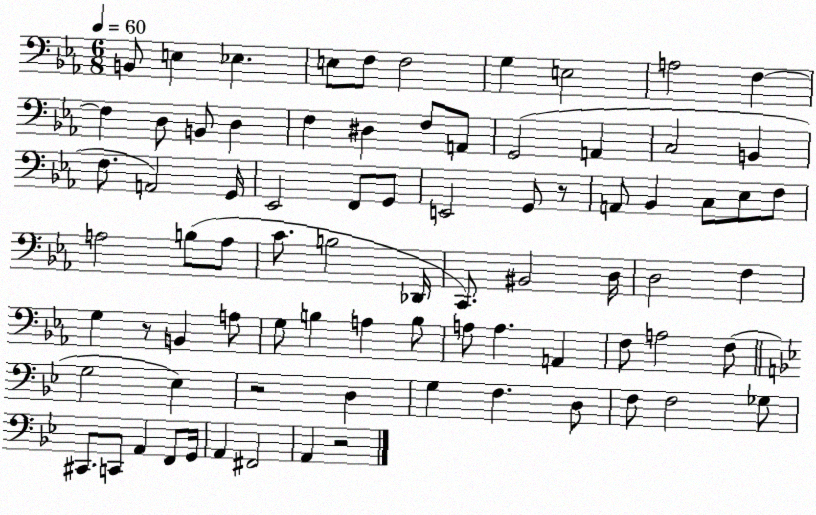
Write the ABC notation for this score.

X:1
T:
M:6/8
L:1/8
Q:1/4=60
K:Eb clef=bass
=B,, =E,2 _E,3 | =E, F, F,4 | G,2 =E,4 | =A,4 F,2- |
F,2 D, =B,, D,2 | F,2 ^D,2 F, =A,, | (G,,4 =A,,2 | C,4 =B,,2 |
F,3/2 =A,,4) G,,/2 | E,,4 F,, G,, | =E,,4 G,, z | =A,, B,,2 C, E, F, |
=A,4 (=B, =A, | C3/2 =B,4 _D,,/2 | C,,3/2) ^B,,4 D,/2 | D,4 F,2 |
G,2 z =B,,2 =A, | G, =B,2 =A,2 =B, | =A, =A,3 =A,,2 | F, =A,4 (F, ||
K:Bb clef=bass
G,4 E,2) | z4 D,2 | G,2 F,3 D, | F, F,4 _G, |
^C,,3/2 =C,, A,,2 F,, G,,/2 | A,,2 ^F,,4 | A,,2 z4 |]